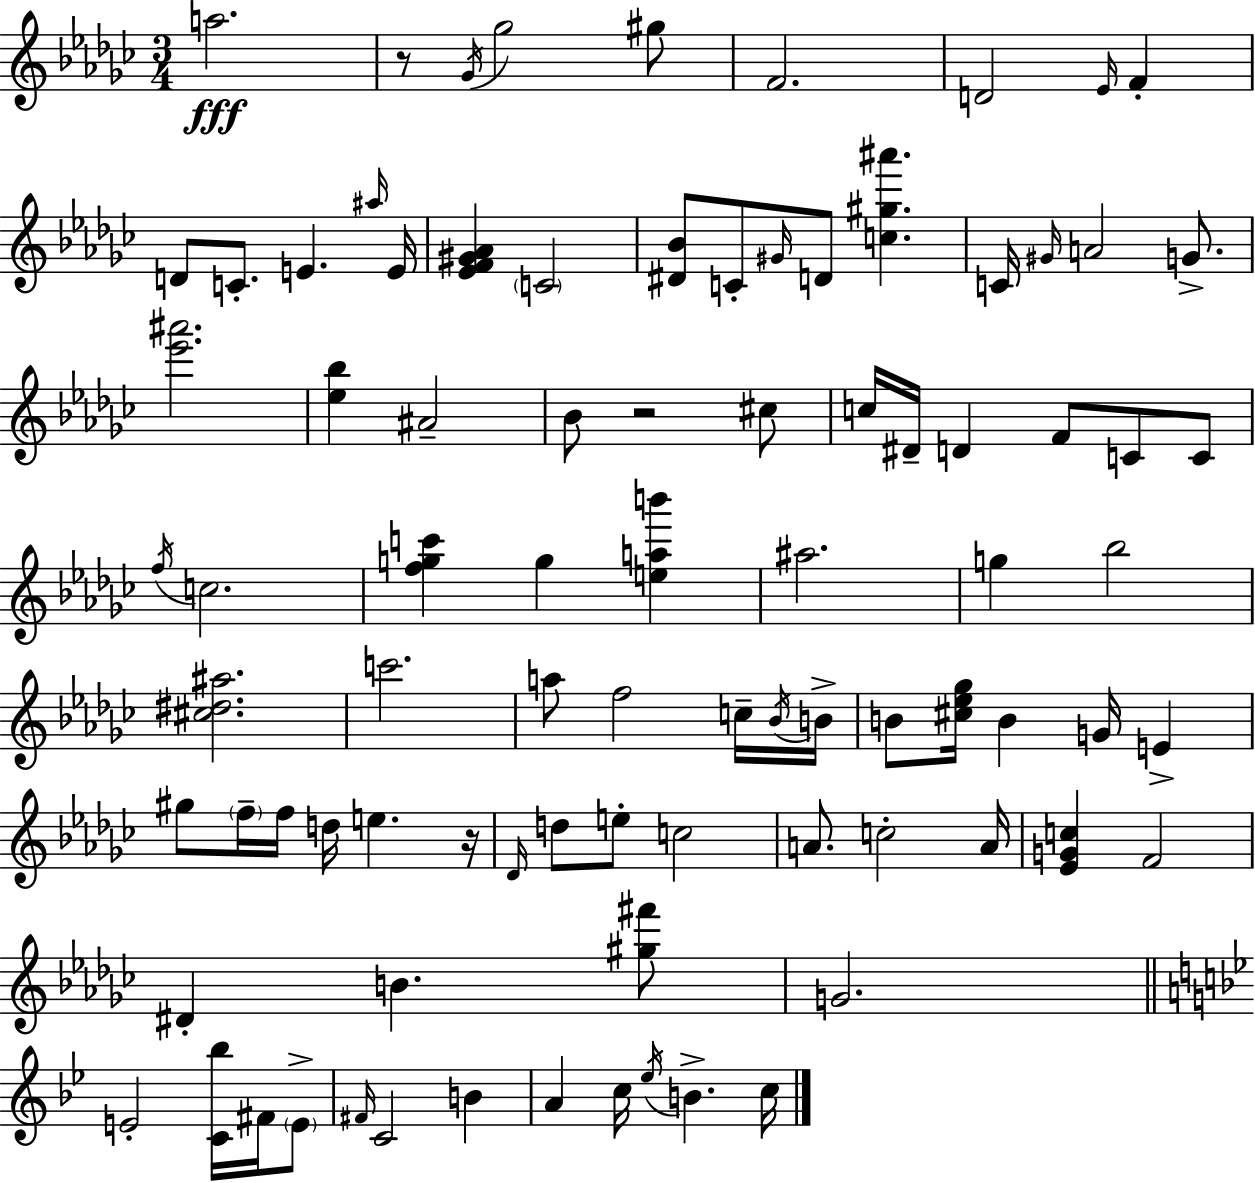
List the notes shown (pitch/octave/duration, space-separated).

A5/h. R/e {Gb4/s} Gb5/h G#5/e F4/h. D4/h {Eb4/s} F4/q D4/e C4/e. E4/q. {A#5/s} E4/s [Eb4,F4,G#4,Ab4]/q C4/h [D#4,Bb4]/e C4/e {G#4/s} D4/e [C5,G#5,A#6]/q. C4/s {G#4/s} A4/h G4/e. [Eb6,A#6]/h. [Eb5,Bb5]/q A#4/h Bb4/e R/h C#5/e C5/s D#4/s D4/q F4/e C4/e C4/e {F5/s} C5/h. [F5,G5,C6]/q G5/q [E5,A5,B6]/q A#5/h. G5/q Bb5/h [C#5,D#5,A#5]/h. C6/h. A5/e F5/h C5/s {Bb4/s} B4/s B4/e [C#5,Eb5,Gb5]/s B4/q G4/s E4/q G#5/e F5/s F5/s D5/s E5/q. R/s {Db4/s} D5/e E5/e C5/h A4/e. C5/h A4/s [Eb4,G4,C5]/q F4/h D#4/q B4/q. [G#5,F#6]/e G4/h. E4/h [C4,Bb5]/s F#4/s E4/e {F#4/s} C4/h B4/q A4/q C5/s {Eb5/s} B4/q. C5/s